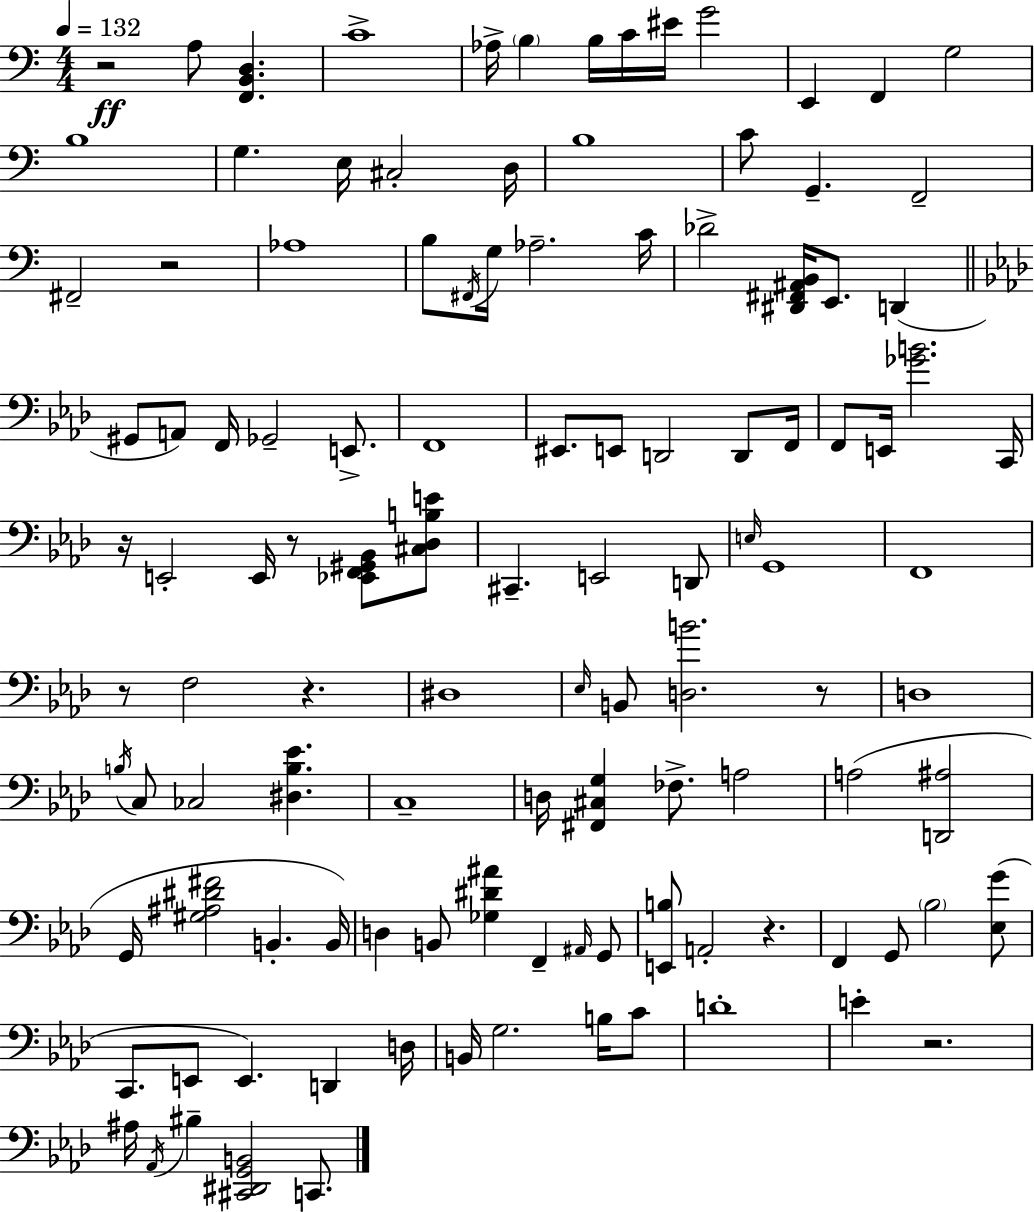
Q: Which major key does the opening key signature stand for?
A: C major